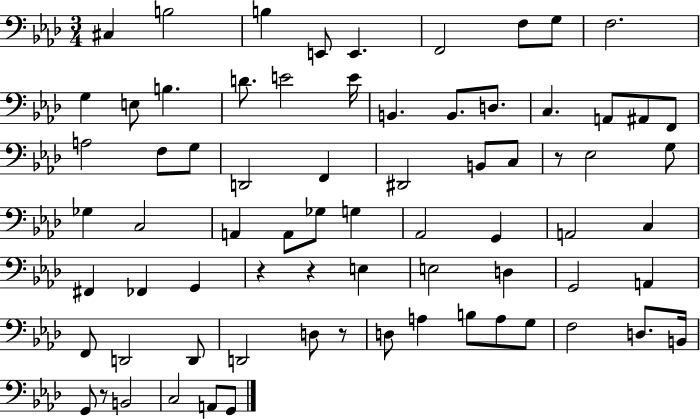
C#3/q B3/h B3/q E2/e E2/q. F2/h F3/e G3/e F3/h. G3/q E3/e B3/q. D4/e. E4/h E4/s B2/q. B2/e. D3/e. C3/q. A2/e A#2/e F2/e A3/h F3/e G3/e D2/h F2/q D#2/h B2/e C3/e R/e Eb3/h G3/e Gb3/q C3/h A2/q A2/e Gb3/e G3/q Ab2/h G2/q A2/h C3/q F#2/q Fb2/q G2/q R/q R/q E3/q E3/h D3/q G2/h A2/q F2/e D2/h D2/e D2/h D3/e R/e D3/e A3/q B3/e A3/e G3/e F3/h D3/e. B2/s G2/e R/e B2/h C3/h A2/e G2/e